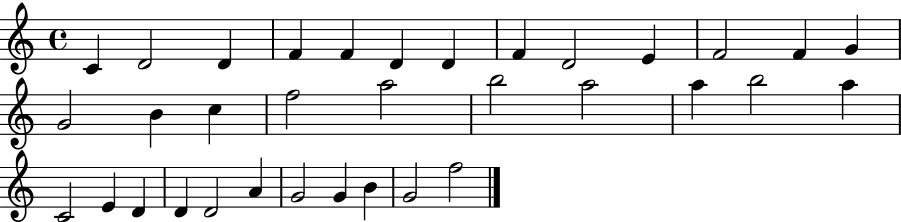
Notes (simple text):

C4/q D4/h D4/q F4/q F4/q D4/q D4/q F4/q D4/h E4/q F4/h F4/q G4/q G4/h B4/q C5/q F5/h A5/h B5/h A5/h A5/q B5/h A5/q C4/h E4/q D4/q D4/q D4/h A4/q G4/h G4/q B4/q G4/h F5/h